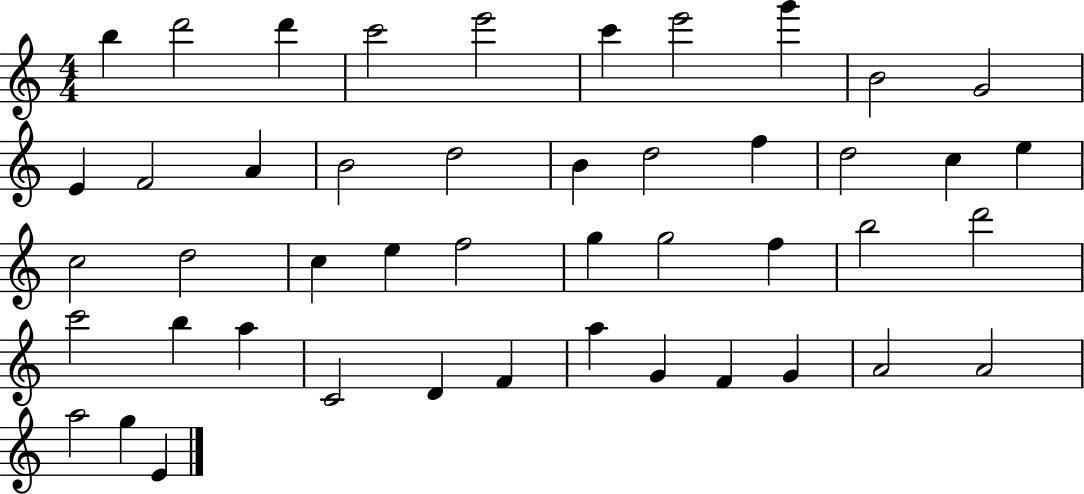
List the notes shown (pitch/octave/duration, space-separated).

B5/q D6/h D6/q C6/h E6/h C6/q E6/h G6/q B4/h G4/h E4/q F4/h A4/q B4/h D5/h B4/q D5/h F5/q D5/h C5/q E5/q C5/h D5/h C5/q E5/q F5/h G5/q G5/h F5/q B5/h D6/h C6/h B5/q A5/q C4/h D4/q F4/q A5/q G4/q F4/q G4/q A4/h A4/h A5/h G5/q E4/q